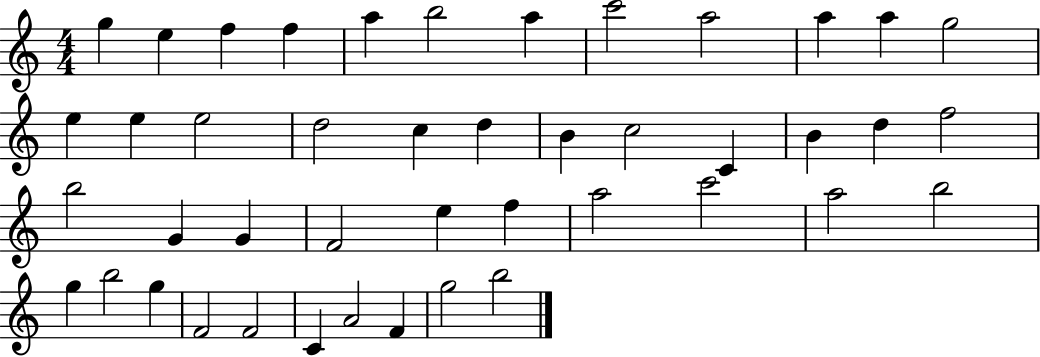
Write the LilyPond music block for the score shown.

{
  \clef treble
  \numericTimeSignature
  \time 4/4
  \key c \major
  g''4 e''4 f''4 f''4 | a''4 b''2 a''4 | c'''2 a''2 | a''4 a''4 g''2 | \break e''4 e''4 e''2 | d''2 c''4 d''4 | b'4 c''2 c'4 | b'4 d''4 f''2 | \break b''2 g'4 g'4 | f'2 e''4 f''4 | a''2 c'''2 | a''2 b''2 | \break g''4 b''2 g''4 | f'2 f'2 | c'4 a'2 f'4 | g''2 b''2 | \break \bar "|."
}